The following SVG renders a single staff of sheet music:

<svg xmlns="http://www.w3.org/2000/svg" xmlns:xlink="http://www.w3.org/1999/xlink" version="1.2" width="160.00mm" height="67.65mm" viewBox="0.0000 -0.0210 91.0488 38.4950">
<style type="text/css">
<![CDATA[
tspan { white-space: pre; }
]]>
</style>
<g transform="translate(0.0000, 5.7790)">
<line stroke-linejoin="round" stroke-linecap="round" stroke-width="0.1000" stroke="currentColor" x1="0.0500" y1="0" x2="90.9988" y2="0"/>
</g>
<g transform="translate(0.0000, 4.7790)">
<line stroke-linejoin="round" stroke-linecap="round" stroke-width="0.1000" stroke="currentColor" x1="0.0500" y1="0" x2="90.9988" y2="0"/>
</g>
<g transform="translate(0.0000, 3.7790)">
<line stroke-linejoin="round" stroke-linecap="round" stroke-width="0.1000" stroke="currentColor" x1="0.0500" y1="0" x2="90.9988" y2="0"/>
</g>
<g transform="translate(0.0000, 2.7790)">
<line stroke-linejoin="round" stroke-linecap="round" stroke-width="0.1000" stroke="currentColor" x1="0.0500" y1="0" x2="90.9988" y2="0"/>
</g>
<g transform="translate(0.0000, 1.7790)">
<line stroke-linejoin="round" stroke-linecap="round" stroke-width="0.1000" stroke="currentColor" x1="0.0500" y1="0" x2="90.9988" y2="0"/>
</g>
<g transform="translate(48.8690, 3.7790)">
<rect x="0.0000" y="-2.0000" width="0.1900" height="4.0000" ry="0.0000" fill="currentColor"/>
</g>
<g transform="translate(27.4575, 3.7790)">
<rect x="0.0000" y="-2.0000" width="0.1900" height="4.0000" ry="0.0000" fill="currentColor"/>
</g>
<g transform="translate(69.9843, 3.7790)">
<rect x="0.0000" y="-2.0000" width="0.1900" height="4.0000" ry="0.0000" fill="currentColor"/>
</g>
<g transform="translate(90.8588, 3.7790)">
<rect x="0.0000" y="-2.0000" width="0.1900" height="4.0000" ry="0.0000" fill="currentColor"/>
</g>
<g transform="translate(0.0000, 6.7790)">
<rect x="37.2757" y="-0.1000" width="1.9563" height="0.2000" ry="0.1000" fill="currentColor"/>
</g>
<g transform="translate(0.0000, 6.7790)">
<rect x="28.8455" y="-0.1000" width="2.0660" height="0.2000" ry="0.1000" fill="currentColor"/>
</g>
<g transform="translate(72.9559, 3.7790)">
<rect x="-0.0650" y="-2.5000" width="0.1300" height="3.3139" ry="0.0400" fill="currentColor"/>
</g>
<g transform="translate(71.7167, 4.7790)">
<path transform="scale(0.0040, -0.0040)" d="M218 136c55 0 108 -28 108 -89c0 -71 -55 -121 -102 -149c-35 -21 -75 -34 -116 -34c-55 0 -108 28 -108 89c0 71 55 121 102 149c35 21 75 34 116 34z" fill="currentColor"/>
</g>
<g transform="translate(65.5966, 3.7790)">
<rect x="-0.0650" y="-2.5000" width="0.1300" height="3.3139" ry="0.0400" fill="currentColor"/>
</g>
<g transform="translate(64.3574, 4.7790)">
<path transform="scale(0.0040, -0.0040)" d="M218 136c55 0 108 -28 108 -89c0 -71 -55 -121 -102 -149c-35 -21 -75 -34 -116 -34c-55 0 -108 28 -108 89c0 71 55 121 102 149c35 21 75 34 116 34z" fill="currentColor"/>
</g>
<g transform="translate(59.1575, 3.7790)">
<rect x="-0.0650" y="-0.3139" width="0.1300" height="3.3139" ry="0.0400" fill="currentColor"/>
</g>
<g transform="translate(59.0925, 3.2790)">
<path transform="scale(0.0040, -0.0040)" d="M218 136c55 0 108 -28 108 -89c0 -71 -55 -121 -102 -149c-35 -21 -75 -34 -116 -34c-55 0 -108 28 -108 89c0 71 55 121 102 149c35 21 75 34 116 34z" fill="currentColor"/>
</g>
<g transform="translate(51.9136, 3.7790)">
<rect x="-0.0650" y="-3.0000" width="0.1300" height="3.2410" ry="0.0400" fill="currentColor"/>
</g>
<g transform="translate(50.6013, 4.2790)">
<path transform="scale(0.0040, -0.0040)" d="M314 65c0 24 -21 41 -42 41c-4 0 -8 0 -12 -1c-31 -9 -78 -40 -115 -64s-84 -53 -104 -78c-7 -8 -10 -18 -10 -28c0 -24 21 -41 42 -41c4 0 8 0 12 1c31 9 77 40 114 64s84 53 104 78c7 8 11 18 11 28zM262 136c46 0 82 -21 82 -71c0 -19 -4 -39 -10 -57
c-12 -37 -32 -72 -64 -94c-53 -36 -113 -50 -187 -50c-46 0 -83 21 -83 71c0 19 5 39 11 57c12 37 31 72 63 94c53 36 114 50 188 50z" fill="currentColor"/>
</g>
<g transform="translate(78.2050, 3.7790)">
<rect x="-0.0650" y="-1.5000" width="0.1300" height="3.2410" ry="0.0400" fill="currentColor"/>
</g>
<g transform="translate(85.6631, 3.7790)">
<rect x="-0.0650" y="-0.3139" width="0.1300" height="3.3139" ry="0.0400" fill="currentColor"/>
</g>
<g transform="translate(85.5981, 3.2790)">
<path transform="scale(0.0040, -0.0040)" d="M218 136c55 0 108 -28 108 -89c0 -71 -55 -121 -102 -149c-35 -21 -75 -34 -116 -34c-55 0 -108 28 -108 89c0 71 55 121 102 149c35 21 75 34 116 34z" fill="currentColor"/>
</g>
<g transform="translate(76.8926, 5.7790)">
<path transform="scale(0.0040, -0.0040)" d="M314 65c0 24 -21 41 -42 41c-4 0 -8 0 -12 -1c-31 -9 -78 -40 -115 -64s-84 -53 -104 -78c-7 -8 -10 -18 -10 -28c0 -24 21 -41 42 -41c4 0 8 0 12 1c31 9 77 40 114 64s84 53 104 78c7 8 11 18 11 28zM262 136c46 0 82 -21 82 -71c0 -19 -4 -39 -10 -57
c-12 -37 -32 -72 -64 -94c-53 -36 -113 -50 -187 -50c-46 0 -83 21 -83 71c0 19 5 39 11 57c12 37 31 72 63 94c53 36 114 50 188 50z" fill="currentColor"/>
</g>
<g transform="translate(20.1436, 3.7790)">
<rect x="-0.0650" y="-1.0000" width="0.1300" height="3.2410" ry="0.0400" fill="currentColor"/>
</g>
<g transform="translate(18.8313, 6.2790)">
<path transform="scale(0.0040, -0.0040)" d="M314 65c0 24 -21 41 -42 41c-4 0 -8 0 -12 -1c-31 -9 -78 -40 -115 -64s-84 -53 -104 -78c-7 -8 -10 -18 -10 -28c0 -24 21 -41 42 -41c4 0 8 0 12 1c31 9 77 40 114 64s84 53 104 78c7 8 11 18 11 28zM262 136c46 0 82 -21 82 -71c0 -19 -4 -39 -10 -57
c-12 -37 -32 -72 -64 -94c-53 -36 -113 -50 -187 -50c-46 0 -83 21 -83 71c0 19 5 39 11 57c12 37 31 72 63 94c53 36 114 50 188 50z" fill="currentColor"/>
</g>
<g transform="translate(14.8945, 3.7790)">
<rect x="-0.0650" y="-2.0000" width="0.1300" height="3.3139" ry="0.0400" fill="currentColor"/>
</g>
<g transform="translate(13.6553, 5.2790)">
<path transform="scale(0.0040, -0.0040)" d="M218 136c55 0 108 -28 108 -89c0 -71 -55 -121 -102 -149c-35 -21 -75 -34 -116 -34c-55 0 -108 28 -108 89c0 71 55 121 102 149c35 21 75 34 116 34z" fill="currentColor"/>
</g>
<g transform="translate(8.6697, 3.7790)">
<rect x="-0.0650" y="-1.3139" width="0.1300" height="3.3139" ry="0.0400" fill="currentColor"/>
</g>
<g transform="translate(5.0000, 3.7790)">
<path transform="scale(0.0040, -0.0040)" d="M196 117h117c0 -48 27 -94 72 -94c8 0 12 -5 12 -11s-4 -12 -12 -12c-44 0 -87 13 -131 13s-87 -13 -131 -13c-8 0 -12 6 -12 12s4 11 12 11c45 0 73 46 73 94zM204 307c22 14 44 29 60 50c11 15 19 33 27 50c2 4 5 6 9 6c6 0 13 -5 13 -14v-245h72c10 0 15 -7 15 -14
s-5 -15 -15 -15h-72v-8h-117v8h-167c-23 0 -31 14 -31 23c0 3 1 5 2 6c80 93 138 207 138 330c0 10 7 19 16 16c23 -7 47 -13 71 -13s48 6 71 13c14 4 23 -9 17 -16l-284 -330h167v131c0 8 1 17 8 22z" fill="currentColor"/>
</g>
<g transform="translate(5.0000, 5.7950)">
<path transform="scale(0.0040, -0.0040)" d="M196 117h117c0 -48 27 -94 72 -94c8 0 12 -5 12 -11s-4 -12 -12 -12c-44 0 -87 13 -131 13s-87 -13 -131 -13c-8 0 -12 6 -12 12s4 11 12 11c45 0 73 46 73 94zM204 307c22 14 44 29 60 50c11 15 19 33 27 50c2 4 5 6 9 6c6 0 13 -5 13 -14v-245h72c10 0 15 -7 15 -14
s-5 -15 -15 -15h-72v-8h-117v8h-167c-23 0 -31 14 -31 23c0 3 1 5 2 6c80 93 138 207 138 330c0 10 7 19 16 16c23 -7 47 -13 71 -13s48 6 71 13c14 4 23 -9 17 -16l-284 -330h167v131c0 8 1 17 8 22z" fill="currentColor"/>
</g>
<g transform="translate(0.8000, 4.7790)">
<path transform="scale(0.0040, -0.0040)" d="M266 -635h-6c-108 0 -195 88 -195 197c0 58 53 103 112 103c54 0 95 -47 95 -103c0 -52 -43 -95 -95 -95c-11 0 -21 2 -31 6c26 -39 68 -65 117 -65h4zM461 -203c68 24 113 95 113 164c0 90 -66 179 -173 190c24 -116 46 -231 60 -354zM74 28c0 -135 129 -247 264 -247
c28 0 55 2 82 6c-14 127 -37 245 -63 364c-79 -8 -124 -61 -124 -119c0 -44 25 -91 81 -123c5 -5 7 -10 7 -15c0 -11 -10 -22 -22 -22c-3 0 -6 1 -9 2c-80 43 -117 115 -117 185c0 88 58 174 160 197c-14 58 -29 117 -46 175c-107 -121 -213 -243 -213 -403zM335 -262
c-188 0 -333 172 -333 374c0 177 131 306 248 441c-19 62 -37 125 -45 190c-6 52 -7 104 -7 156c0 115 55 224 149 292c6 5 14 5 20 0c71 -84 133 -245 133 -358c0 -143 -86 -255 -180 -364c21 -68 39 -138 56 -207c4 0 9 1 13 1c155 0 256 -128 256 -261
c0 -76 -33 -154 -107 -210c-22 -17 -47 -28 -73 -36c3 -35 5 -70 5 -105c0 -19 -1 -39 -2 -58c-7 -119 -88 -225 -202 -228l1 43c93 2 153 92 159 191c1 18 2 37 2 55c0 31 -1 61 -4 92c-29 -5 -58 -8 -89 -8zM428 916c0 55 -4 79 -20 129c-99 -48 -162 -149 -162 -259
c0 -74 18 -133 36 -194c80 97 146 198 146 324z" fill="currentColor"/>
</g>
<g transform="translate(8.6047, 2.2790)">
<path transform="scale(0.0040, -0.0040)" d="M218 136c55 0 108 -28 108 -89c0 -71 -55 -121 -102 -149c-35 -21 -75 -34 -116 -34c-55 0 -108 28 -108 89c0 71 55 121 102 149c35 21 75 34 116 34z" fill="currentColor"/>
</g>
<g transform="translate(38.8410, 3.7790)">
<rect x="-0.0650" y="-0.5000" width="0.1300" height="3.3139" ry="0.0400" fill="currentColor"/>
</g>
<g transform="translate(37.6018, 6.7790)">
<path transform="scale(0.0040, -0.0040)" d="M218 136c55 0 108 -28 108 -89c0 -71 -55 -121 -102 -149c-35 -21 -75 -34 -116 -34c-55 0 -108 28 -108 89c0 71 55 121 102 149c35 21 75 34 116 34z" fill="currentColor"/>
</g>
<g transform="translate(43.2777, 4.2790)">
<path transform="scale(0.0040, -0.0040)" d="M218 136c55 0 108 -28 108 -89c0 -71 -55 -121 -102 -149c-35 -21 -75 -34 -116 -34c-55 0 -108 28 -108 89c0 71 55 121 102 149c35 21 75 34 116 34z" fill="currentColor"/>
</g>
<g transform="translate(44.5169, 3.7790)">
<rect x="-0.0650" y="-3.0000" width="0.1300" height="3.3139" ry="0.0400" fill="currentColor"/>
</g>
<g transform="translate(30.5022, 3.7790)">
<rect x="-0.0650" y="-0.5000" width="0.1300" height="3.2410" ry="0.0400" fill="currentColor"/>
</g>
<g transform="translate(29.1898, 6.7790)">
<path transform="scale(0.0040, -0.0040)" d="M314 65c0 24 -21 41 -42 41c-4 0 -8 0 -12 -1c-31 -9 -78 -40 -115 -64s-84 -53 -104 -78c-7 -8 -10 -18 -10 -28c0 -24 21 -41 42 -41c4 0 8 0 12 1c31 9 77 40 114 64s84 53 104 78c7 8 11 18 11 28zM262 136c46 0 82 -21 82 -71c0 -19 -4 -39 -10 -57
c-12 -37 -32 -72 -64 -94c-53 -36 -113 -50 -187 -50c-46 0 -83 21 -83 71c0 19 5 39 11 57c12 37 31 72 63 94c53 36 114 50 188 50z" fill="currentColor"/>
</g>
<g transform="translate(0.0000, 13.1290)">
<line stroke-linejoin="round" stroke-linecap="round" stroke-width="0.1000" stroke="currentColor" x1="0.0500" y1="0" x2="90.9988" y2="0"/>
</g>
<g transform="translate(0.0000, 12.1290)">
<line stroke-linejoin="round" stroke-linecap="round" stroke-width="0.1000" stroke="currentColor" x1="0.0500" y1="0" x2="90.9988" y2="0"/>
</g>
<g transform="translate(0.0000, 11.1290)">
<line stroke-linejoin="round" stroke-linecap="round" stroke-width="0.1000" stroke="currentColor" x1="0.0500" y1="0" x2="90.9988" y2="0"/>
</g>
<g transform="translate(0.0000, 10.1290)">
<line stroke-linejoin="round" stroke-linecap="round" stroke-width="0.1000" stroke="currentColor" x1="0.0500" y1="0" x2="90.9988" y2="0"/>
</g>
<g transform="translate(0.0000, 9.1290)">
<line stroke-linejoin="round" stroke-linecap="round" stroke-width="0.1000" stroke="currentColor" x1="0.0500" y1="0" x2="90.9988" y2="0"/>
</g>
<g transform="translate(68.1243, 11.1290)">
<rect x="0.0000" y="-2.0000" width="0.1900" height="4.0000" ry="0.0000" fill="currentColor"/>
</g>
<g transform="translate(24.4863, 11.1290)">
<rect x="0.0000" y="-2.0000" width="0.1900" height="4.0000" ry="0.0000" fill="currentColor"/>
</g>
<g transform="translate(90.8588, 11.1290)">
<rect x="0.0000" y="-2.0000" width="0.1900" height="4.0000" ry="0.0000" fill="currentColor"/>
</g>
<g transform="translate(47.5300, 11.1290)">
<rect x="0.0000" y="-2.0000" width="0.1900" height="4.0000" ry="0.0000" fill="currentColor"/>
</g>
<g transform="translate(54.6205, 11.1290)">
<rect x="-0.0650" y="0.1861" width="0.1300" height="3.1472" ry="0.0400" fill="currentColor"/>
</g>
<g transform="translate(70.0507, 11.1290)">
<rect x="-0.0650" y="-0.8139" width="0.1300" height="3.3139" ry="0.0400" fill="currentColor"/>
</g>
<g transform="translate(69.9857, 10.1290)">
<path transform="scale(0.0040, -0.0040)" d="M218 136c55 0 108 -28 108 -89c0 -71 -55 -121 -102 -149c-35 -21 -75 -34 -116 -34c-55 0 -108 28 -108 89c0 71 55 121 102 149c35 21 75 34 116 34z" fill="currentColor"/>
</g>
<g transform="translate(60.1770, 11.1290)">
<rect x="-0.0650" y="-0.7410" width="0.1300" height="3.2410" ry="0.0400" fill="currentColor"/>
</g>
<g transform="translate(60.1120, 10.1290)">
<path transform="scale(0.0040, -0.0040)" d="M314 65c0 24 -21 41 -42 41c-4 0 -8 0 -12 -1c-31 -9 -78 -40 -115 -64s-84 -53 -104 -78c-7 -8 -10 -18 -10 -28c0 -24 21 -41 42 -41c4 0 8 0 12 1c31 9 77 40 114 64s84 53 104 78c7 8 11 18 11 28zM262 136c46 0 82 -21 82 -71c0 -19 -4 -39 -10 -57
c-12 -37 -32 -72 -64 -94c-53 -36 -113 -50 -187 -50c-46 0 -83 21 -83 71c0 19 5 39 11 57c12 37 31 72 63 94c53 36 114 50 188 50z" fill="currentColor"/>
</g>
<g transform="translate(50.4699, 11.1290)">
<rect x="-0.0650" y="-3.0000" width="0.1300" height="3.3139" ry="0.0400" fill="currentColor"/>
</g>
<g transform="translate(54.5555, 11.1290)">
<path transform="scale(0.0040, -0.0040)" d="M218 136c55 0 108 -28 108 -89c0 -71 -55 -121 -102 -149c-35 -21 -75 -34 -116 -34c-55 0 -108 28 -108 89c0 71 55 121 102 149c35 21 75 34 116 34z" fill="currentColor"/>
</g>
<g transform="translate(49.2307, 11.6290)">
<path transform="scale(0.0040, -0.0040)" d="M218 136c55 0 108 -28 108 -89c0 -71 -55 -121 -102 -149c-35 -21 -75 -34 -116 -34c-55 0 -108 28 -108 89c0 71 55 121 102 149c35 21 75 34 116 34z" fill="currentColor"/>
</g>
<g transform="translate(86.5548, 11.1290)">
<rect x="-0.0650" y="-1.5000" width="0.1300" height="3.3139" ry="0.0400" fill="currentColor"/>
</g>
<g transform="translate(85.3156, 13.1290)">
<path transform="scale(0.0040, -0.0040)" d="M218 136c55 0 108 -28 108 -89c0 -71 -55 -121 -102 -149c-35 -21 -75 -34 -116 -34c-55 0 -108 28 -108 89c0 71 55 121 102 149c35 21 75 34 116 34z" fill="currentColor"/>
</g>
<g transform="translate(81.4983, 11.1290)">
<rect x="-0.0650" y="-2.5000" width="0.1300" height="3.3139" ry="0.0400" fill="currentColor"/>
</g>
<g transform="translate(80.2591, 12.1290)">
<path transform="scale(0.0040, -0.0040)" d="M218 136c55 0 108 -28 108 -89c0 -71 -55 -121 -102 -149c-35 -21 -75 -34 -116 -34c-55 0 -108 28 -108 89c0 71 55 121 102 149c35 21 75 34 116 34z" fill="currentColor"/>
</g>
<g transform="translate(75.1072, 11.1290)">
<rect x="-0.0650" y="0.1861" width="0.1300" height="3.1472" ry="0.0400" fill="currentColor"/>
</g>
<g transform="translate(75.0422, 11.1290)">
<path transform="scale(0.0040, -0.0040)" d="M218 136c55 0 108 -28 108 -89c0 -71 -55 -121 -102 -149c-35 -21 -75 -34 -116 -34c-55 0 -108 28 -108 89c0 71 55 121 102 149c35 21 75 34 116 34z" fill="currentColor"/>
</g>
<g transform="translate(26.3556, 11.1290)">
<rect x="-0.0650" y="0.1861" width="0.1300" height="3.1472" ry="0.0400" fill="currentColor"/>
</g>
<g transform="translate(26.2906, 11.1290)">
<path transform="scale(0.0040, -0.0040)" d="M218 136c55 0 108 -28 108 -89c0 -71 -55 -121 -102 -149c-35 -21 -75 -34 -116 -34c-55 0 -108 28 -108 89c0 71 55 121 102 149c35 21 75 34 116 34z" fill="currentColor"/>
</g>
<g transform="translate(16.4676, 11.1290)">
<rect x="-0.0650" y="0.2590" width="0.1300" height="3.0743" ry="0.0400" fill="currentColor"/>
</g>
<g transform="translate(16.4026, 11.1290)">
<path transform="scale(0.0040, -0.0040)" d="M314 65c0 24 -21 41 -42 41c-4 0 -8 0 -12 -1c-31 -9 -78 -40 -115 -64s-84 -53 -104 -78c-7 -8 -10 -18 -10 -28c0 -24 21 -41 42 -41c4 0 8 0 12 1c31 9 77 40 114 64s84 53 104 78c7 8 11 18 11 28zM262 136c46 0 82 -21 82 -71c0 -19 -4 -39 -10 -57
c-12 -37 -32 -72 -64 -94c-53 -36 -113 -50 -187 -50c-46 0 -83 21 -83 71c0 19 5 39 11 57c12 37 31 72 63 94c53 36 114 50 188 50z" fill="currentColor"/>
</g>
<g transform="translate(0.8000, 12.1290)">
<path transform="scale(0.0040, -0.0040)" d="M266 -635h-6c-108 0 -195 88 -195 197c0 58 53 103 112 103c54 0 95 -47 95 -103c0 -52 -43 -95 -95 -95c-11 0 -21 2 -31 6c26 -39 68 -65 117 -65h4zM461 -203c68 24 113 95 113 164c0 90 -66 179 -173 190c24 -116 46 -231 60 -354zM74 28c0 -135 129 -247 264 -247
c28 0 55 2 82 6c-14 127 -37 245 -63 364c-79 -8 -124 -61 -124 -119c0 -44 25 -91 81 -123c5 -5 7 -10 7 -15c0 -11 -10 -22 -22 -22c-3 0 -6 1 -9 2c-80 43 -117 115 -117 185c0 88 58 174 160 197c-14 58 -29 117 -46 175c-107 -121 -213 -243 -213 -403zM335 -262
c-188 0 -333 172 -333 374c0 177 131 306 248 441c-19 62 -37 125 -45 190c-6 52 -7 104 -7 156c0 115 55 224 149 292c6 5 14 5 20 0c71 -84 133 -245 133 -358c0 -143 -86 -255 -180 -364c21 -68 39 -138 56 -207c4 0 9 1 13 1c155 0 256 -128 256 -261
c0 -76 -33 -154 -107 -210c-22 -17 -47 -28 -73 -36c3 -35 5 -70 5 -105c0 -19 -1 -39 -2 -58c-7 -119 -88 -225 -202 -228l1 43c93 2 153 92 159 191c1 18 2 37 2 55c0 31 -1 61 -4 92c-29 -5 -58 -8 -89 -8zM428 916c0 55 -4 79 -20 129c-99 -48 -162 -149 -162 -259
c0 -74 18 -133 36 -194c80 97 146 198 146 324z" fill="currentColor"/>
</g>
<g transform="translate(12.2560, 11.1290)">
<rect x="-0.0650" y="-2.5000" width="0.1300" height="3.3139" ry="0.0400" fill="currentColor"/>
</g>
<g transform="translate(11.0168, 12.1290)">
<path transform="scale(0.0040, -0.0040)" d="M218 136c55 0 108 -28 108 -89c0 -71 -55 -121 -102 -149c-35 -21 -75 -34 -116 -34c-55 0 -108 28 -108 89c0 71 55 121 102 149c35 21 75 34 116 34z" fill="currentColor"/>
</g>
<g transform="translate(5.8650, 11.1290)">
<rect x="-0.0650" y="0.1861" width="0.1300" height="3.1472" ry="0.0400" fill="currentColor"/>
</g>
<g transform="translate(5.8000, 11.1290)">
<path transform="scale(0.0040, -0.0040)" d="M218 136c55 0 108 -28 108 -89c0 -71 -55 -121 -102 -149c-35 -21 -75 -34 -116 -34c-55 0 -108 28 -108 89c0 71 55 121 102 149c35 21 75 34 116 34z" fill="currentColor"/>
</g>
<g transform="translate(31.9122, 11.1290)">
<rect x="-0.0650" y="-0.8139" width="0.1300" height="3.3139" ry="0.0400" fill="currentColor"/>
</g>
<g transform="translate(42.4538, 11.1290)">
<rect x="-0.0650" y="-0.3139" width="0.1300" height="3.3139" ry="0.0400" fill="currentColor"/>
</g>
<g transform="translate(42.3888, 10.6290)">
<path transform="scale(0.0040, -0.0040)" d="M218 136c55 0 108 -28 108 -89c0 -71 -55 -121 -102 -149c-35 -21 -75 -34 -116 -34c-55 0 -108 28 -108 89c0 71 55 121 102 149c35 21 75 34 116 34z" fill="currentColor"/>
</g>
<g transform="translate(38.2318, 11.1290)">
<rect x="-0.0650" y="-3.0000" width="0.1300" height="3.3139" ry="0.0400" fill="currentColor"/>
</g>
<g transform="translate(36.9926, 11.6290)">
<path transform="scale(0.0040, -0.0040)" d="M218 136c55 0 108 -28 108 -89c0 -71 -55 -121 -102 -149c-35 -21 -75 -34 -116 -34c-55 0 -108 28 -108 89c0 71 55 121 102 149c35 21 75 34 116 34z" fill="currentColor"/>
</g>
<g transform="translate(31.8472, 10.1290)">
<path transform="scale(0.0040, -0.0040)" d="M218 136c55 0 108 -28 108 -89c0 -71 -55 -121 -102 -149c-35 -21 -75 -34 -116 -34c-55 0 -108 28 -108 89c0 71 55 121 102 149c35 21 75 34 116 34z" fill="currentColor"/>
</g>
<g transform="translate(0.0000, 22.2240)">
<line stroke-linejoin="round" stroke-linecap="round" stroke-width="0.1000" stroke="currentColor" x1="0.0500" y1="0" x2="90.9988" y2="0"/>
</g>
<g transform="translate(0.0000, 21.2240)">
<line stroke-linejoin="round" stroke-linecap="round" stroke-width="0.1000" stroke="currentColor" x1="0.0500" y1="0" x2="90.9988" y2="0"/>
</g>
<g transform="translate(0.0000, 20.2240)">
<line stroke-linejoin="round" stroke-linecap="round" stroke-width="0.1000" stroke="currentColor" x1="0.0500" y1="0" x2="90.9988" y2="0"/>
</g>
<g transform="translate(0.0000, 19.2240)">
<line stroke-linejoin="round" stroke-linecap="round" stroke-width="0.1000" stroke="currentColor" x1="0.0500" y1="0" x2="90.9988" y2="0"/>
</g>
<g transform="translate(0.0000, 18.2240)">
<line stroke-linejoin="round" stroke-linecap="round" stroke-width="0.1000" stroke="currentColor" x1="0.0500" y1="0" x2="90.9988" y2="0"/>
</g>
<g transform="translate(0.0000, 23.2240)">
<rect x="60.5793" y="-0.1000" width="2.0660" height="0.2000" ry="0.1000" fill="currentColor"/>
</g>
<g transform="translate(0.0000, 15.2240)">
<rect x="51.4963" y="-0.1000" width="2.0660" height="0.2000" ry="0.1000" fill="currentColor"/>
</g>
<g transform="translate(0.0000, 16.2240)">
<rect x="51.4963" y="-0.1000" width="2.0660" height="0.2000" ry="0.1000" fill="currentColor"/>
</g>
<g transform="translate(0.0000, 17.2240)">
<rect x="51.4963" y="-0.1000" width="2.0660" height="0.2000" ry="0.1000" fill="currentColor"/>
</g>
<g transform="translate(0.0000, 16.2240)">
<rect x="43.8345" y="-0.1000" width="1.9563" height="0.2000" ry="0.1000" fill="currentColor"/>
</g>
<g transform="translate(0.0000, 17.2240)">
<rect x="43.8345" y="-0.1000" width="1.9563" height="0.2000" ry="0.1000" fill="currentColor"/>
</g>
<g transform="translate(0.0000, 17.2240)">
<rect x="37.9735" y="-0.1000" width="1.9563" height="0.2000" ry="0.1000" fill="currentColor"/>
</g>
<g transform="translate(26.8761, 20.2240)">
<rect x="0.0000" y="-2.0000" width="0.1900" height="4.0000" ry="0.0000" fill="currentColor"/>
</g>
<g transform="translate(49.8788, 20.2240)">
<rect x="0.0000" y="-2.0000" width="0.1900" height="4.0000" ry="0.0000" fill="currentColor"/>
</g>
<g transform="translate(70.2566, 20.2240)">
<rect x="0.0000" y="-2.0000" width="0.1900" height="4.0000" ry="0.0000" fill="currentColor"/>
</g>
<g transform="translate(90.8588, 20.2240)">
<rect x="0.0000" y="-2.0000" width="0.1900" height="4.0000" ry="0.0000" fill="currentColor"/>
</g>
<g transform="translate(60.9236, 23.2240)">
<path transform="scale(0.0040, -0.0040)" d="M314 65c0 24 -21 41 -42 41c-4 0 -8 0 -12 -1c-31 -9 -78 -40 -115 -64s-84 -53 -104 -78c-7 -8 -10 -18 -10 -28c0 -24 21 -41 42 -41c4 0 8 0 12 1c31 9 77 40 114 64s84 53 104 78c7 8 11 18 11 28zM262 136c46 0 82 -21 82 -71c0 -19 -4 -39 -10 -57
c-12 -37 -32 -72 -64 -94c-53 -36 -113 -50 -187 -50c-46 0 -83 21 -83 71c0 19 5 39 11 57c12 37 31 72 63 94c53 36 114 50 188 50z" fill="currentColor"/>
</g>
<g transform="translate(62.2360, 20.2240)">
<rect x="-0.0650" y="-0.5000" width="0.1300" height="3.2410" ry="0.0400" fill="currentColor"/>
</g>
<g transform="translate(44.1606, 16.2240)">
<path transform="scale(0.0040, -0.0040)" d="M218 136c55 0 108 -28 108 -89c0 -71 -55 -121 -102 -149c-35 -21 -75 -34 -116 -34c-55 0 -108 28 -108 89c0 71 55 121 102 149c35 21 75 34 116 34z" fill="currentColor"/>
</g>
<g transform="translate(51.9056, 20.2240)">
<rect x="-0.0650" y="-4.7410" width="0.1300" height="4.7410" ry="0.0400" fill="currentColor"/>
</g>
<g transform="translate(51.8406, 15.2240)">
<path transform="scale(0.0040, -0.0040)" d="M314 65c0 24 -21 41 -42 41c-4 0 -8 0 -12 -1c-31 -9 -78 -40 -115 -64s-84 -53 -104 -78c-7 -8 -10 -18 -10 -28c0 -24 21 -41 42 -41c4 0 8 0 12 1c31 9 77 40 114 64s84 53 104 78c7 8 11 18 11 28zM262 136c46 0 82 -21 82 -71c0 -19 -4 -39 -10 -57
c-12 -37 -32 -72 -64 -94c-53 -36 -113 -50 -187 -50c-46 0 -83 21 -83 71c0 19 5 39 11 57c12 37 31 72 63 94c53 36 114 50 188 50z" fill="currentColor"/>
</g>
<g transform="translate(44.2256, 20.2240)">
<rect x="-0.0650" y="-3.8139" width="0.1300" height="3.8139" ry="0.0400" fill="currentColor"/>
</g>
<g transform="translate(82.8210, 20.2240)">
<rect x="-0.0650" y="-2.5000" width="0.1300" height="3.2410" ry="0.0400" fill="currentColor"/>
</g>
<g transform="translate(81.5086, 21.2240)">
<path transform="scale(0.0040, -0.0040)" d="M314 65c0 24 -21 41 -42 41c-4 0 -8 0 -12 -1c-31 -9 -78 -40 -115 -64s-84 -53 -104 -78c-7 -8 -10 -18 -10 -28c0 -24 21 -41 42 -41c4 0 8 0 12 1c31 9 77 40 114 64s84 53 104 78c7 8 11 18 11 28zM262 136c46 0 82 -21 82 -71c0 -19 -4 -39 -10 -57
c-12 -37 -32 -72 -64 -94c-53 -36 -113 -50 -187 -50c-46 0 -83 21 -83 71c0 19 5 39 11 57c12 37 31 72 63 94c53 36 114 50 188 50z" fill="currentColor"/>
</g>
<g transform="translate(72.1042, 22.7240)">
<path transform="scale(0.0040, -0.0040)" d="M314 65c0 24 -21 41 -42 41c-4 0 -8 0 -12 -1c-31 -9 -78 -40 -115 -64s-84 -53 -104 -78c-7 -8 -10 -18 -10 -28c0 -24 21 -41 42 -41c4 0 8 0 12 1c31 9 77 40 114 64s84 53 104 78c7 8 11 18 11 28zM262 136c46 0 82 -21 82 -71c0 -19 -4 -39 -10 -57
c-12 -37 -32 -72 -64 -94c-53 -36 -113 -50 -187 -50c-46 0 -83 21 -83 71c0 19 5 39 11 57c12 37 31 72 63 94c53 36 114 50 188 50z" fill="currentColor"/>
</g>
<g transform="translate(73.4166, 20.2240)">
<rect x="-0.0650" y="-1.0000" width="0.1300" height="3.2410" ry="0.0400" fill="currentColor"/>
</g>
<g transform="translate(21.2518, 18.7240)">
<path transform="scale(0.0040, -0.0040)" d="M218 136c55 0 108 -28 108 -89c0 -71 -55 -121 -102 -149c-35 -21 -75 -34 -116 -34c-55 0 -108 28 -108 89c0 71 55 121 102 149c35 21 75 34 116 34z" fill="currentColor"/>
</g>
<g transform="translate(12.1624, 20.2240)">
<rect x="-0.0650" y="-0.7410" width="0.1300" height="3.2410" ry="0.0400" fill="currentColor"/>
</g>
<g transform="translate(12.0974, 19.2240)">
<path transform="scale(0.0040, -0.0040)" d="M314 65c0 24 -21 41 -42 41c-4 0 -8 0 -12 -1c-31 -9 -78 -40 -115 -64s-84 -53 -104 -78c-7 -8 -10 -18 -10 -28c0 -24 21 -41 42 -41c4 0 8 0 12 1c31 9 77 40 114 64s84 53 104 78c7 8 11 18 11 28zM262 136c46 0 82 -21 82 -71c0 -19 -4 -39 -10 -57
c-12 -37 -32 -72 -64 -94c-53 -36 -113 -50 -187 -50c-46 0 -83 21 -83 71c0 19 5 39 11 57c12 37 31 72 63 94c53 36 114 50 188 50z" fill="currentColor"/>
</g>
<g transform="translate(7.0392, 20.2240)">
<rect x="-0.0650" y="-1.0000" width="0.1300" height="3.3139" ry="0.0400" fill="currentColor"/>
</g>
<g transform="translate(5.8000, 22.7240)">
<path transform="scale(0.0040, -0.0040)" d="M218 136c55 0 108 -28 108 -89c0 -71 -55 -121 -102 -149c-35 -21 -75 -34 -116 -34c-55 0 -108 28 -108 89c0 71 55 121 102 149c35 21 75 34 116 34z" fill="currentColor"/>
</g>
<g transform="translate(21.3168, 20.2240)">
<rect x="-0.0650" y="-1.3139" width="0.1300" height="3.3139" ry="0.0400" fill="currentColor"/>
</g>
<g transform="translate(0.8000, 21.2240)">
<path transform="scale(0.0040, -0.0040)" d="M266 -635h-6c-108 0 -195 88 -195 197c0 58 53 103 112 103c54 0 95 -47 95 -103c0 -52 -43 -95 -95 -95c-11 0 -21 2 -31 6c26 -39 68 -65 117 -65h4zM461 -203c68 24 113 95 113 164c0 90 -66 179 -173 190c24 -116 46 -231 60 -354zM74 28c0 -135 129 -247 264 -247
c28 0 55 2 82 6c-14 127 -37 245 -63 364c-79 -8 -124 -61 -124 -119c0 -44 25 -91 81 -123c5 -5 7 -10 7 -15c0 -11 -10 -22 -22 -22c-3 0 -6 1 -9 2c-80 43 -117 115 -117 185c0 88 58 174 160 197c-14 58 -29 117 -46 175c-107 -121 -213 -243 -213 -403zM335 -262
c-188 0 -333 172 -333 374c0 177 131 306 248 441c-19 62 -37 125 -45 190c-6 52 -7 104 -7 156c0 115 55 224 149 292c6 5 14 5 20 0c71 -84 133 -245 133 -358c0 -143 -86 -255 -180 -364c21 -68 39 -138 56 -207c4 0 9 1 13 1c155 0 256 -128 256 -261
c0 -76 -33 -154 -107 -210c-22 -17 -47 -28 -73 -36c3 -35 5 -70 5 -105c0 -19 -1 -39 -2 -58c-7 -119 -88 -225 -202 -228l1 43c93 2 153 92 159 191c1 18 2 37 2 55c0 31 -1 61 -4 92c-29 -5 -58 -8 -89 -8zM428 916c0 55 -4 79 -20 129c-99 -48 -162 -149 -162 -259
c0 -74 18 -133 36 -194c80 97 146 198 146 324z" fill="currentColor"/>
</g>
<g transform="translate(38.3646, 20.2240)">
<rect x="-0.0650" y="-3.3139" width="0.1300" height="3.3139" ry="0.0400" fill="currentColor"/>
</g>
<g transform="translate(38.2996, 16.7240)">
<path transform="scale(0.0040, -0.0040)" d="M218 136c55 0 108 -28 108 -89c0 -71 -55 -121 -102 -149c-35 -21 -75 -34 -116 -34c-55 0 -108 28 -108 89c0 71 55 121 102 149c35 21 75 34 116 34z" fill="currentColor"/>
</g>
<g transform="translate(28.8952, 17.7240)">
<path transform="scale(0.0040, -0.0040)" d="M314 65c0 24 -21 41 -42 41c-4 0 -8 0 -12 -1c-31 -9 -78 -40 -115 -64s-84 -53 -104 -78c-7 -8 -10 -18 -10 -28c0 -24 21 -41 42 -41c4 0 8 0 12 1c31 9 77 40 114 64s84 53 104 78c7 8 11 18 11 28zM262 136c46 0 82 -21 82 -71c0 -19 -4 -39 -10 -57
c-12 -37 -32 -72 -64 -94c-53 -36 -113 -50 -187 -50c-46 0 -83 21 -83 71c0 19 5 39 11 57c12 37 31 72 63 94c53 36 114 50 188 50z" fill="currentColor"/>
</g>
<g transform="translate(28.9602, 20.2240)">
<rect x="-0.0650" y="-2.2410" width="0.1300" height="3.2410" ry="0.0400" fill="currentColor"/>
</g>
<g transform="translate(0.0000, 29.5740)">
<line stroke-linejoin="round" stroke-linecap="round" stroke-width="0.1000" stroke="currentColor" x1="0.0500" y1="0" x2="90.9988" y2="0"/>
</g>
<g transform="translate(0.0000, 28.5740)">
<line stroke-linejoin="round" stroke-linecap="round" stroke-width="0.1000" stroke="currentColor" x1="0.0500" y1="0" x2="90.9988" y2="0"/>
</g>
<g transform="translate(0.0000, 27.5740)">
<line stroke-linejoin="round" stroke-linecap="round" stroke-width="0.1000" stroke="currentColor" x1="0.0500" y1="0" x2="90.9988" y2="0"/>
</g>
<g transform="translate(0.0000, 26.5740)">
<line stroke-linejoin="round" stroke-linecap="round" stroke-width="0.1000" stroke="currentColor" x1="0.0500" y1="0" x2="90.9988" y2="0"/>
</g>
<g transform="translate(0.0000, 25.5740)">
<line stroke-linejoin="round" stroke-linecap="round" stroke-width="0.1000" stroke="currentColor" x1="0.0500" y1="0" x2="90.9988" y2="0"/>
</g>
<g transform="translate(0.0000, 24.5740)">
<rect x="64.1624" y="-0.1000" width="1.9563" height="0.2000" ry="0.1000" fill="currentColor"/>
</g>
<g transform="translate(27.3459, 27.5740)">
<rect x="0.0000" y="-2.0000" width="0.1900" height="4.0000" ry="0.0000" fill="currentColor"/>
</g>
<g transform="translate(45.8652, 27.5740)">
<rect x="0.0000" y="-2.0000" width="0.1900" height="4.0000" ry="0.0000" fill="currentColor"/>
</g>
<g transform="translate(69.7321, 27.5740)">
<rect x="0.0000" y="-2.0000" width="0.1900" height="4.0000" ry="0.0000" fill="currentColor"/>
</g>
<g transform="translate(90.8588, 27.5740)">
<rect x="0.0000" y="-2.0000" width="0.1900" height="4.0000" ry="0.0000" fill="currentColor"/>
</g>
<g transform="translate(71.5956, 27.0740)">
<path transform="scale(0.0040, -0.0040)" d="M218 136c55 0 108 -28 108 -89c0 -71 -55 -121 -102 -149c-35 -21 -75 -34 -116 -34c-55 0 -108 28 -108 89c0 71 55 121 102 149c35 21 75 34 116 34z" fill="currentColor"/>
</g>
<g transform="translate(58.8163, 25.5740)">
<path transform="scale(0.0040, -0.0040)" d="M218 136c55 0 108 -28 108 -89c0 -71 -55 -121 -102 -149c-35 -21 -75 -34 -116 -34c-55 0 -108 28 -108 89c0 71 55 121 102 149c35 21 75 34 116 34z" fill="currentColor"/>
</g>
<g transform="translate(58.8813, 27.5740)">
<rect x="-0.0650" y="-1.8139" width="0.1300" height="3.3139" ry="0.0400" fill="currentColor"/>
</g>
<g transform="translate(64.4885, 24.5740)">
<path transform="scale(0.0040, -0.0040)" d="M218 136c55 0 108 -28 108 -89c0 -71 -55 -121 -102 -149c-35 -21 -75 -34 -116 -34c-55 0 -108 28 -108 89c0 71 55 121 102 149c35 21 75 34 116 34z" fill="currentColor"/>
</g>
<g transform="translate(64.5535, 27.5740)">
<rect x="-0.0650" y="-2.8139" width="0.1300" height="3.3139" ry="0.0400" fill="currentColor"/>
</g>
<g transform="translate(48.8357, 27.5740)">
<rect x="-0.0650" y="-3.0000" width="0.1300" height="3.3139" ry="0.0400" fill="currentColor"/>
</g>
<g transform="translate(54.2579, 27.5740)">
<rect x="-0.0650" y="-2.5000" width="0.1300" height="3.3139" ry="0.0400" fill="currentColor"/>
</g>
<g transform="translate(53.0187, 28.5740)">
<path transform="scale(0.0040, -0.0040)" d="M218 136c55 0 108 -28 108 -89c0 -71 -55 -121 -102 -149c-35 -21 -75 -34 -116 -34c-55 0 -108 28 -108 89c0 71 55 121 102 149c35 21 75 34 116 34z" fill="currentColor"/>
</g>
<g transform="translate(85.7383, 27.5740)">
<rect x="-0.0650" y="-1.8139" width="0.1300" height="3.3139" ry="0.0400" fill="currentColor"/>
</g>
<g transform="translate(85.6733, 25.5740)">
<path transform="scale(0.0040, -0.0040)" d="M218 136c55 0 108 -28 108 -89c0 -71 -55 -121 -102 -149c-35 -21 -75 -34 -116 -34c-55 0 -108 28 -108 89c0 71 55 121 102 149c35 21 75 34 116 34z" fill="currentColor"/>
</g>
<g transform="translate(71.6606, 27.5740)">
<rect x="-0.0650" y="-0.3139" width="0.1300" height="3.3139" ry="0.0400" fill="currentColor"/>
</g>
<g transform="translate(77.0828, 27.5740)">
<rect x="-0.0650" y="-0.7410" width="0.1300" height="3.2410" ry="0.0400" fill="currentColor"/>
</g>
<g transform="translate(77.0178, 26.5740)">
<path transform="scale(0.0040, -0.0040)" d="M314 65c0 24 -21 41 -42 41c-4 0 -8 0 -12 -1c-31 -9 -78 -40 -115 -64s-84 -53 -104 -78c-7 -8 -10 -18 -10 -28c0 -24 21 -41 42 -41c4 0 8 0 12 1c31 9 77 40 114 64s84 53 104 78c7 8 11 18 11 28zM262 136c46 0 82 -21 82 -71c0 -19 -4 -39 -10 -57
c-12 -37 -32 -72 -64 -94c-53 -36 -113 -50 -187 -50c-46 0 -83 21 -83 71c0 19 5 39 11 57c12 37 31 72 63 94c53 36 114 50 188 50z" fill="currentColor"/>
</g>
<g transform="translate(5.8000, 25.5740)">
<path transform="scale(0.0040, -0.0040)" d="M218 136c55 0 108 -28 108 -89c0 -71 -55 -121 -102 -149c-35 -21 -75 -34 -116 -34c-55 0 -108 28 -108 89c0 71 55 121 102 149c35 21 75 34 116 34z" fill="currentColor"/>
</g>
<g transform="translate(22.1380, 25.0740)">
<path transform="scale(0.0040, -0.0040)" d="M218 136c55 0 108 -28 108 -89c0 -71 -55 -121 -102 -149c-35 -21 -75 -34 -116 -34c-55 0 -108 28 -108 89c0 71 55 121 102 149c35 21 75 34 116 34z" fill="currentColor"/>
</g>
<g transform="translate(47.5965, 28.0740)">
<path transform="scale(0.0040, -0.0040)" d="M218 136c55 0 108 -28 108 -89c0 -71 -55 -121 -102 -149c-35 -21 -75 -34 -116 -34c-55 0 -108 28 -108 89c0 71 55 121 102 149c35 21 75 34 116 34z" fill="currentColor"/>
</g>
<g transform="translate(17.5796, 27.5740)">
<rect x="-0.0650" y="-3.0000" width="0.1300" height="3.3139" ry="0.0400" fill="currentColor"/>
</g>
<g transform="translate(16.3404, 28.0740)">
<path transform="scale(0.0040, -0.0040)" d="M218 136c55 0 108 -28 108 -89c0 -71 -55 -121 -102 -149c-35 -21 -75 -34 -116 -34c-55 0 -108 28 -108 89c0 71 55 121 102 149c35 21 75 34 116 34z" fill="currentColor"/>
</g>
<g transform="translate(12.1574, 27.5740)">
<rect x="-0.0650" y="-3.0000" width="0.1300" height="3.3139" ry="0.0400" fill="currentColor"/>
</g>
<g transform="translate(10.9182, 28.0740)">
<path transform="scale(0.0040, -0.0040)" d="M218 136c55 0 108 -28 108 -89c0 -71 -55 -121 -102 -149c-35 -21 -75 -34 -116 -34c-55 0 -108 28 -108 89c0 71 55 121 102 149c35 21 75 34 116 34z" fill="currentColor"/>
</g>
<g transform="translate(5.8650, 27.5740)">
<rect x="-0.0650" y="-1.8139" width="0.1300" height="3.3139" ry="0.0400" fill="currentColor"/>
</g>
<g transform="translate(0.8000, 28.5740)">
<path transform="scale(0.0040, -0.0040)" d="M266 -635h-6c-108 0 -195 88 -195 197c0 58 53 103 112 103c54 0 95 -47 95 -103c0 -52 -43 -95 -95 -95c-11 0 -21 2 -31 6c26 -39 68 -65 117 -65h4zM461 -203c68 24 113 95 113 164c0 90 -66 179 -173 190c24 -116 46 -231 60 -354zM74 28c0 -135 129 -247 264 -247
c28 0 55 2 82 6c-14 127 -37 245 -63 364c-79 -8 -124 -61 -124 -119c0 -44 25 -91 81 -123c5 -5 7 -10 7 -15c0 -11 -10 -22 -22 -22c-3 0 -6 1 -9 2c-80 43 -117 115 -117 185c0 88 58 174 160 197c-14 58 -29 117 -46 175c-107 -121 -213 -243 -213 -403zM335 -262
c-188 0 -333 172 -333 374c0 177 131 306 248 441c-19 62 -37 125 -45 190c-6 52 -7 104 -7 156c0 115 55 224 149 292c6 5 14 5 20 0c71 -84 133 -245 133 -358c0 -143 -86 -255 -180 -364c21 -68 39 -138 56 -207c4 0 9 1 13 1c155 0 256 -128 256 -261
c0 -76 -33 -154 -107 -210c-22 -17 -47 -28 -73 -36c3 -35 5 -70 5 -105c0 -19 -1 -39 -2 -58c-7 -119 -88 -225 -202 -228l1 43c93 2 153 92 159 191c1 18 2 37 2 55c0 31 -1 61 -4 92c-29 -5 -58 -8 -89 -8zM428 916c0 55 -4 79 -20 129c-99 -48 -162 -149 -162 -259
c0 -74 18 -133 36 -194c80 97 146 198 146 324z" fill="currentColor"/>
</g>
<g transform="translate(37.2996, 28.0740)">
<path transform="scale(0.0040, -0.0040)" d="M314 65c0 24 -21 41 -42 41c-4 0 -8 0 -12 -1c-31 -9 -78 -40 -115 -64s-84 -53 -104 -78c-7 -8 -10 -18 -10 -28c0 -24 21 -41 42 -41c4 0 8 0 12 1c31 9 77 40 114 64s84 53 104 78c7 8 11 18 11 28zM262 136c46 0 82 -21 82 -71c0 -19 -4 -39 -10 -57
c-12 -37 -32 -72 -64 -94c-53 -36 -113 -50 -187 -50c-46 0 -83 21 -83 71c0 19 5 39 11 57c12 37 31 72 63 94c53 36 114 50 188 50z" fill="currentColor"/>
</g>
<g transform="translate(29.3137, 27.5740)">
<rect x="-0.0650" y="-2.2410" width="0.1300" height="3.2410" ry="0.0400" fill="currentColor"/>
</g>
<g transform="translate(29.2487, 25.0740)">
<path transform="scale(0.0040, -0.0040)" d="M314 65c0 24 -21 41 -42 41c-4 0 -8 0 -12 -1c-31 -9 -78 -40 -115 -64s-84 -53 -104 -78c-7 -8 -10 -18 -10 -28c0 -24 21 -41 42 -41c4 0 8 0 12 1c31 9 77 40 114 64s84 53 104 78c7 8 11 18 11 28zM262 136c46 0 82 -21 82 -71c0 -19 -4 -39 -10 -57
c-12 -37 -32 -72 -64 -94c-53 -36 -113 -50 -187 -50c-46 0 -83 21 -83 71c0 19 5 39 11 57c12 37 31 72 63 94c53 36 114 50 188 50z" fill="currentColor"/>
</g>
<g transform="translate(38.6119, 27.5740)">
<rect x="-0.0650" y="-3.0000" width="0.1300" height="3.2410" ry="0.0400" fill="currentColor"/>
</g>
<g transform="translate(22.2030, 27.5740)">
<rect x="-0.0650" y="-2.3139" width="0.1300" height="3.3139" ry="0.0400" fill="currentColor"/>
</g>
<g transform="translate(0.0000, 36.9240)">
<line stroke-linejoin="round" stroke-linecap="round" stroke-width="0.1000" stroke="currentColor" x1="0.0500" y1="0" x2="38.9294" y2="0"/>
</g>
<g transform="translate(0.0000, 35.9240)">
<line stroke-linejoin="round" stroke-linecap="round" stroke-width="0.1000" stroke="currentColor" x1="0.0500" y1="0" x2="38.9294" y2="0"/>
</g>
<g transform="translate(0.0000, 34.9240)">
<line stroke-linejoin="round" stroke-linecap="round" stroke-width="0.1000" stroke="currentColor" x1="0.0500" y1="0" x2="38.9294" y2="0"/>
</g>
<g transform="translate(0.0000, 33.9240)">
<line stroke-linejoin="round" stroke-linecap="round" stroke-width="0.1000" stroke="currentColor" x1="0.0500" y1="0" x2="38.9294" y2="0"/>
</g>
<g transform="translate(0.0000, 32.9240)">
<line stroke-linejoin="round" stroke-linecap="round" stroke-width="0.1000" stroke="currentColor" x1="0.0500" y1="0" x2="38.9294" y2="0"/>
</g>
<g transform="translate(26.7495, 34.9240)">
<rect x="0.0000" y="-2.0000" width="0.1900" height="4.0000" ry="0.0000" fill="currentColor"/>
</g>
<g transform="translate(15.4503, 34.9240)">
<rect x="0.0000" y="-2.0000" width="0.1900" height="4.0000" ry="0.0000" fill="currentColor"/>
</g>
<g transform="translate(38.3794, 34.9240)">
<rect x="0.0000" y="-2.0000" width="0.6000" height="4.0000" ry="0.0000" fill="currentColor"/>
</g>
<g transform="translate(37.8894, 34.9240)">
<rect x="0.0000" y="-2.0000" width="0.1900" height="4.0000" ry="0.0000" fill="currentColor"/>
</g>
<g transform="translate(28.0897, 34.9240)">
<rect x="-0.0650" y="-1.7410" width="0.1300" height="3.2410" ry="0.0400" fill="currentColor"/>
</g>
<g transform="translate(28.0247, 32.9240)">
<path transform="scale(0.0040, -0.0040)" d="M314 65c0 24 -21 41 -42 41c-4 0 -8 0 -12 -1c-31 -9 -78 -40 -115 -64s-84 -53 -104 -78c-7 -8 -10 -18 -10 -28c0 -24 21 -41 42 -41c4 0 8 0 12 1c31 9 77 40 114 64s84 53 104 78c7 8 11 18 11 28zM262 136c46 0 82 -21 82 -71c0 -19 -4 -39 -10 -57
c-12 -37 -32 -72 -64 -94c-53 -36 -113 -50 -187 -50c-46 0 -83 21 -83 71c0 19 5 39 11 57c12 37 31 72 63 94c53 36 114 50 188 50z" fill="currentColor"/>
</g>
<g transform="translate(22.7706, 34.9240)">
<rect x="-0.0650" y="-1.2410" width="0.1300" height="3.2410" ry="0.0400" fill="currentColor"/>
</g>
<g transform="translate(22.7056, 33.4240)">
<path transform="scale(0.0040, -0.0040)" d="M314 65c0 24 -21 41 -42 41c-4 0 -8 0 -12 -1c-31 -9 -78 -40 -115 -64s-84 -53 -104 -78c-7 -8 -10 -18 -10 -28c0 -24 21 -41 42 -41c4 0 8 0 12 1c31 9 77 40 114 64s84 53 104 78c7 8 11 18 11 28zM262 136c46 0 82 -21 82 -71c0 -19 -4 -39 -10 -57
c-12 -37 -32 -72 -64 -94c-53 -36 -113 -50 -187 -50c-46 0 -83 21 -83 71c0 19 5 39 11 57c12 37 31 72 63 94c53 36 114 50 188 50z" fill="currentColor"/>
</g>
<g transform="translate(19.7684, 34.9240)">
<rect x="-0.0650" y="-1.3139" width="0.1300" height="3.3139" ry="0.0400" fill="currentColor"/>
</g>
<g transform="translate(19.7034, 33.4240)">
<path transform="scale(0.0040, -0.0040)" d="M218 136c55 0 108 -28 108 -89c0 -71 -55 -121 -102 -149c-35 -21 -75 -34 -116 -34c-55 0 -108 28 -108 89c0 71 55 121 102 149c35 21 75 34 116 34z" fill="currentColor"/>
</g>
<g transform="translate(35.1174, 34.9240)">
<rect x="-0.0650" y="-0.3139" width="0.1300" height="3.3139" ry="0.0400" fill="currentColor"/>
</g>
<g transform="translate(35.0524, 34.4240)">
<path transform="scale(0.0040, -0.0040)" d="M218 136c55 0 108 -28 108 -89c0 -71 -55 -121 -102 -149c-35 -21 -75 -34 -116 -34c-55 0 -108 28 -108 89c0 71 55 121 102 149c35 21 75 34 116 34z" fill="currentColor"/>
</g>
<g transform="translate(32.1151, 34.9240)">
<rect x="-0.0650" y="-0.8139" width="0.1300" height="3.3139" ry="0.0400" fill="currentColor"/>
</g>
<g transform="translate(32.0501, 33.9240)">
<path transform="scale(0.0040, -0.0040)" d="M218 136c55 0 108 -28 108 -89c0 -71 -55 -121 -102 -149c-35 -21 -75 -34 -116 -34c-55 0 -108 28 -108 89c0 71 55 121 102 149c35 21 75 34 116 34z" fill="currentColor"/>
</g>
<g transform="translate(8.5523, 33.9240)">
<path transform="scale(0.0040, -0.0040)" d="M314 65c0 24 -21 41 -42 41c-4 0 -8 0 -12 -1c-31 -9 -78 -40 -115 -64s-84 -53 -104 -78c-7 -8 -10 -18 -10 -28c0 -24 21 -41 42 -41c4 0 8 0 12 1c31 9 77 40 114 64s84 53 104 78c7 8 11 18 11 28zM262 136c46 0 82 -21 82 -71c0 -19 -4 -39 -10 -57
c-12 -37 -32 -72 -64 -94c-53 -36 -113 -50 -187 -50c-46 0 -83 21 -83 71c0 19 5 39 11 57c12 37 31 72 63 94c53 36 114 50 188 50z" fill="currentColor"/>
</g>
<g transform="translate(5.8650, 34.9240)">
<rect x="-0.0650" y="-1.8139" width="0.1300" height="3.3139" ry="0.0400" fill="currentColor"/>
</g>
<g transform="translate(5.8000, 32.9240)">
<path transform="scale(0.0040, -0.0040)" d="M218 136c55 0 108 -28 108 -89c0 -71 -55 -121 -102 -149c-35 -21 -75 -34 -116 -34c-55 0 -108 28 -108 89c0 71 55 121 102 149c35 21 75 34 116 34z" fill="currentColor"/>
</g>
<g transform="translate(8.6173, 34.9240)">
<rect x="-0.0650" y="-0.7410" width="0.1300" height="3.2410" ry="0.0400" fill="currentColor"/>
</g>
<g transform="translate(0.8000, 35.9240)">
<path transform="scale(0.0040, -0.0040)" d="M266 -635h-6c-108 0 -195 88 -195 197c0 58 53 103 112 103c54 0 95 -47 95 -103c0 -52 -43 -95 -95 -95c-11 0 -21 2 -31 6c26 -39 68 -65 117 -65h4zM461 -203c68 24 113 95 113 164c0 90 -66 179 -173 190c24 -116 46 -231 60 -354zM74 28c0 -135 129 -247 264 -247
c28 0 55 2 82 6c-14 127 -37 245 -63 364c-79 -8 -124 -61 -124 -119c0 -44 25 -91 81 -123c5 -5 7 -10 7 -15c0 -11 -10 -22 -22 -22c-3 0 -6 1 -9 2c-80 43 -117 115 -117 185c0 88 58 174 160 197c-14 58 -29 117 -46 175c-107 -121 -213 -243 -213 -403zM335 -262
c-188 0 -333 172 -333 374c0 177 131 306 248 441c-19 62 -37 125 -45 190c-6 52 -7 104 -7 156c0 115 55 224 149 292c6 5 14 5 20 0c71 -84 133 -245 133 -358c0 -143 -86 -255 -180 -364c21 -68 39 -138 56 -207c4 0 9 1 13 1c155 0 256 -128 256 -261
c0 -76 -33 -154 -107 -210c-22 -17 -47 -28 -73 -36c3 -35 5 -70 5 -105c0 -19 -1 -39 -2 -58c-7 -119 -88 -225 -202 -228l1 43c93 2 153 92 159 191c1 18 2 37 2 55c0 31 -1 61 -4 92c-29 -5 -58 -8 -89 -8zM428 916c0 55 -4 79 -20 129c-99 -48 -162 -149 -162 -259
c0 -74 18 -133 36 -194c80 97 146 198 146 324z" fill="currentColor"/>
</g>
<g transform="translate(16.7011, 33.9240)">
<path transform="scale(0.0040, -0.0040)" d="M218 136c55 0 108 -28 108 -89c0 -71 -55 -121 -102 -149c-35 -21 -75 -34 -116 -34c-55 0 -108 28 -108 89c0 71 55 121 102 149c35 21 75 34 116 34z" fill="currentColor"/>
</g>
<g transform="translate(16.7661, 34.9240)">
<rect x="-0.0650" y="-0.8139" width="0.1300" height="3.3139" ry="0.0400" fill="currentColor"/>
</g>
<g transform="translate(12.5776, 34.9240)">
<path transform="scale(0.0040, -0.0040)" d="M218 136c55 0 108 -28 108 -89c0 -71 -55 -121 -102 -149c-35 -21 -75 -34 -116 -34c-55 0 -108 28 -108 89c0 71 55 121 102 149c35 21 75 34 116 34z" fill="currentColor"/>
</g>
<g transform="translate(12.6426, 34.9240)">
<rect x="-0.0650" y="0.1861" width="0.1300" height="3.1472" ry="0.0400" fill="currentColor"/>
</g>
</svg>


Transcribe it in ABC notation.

X:1
T:
M:4/4
L:1/8
K:C
e2 F2 D4 | C4 C2 A2 | A4 c2 G2 | G2 E4 c2 |
B2 G2 B4 | B2 d2 A2 c2 | A2 B2 d4 | d2 B2 G2 E2 |
D2 d4 e2 | g4 b2 c'2 | e'4 C4 | D4 G4 |
f2 A2 A2 g2 | g4 A4 | A2 G2 f2 a2 | c2 d4 f2 |
f2 d4 B2 | d2 e2 e4 | f4 d2 c2 |]